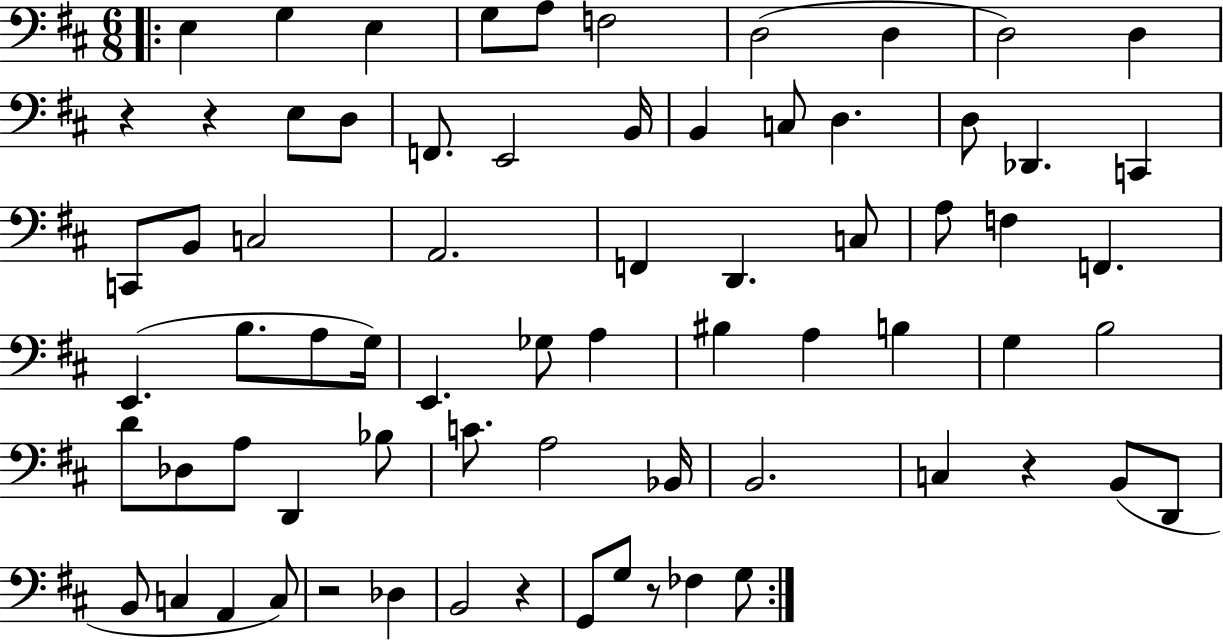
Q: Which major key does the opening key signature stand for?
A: D major